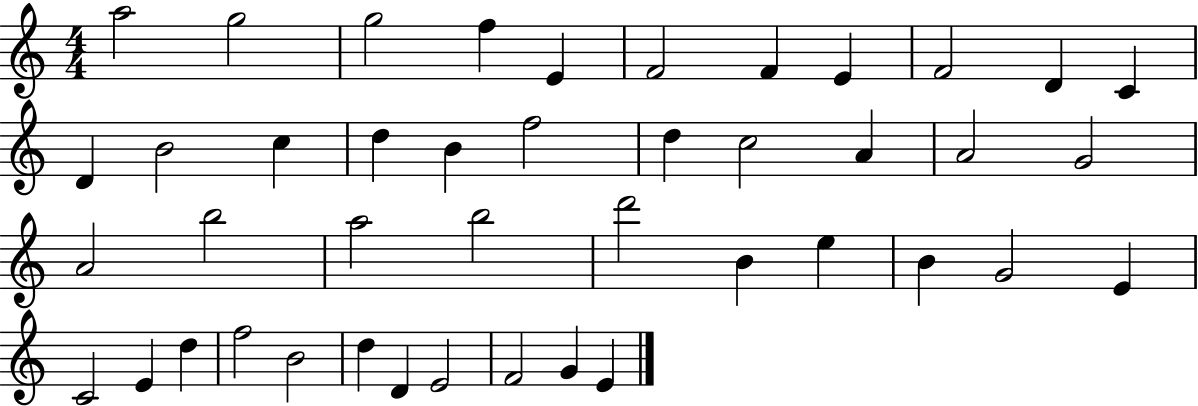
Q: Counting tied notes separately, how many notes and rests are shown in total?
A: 43